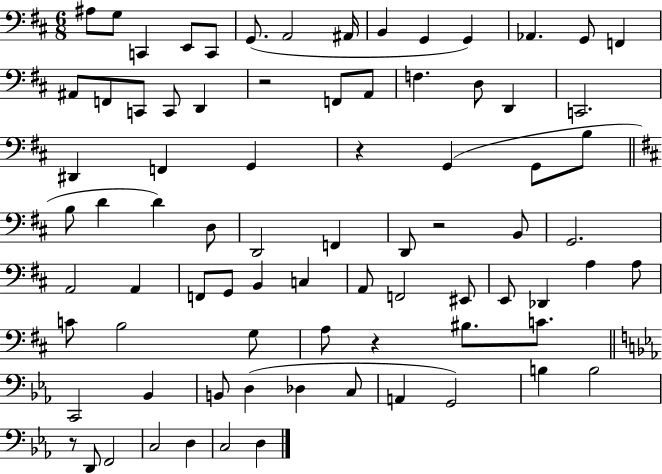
{
  \clef bass
  \numericTimeSignature
  \time 6/8
  \key d \major
  ais8 g8 c,4 e,8 c,8 | g,8.( a,2 ais,16 | b,4 g,4 g,4) | aes,4. g,8 f,4 | \break ais,8 f,8 c,8 c,8 d,4 | r2 f,8 a,8 | f4. d8 d,4 | c,2. | \break dis,4 f,4 g,4 | r4 g,4( g,8 b8 | \bar "||" \break \key b \minor b8 d'4 d'4) d8 | d,2 f,4 | d,8 r2 b,8 | g,2. | \break a,2 a,4 | f,8 g,8 b,4 c4 | a,8 f,2 eis,8 | e,8 des,4 a4 a8 | \break c'8 b2 g8 | a8 r4 bis8. c'8. | \bar "||" \break \key ees \major c,2 bes,4 | b,8 d4( des4 c8 | a,4 g,2) | b4 b2 | \break r8 d,8 f,2 | c2 d4 | c2 d4 | \bar "|."
}